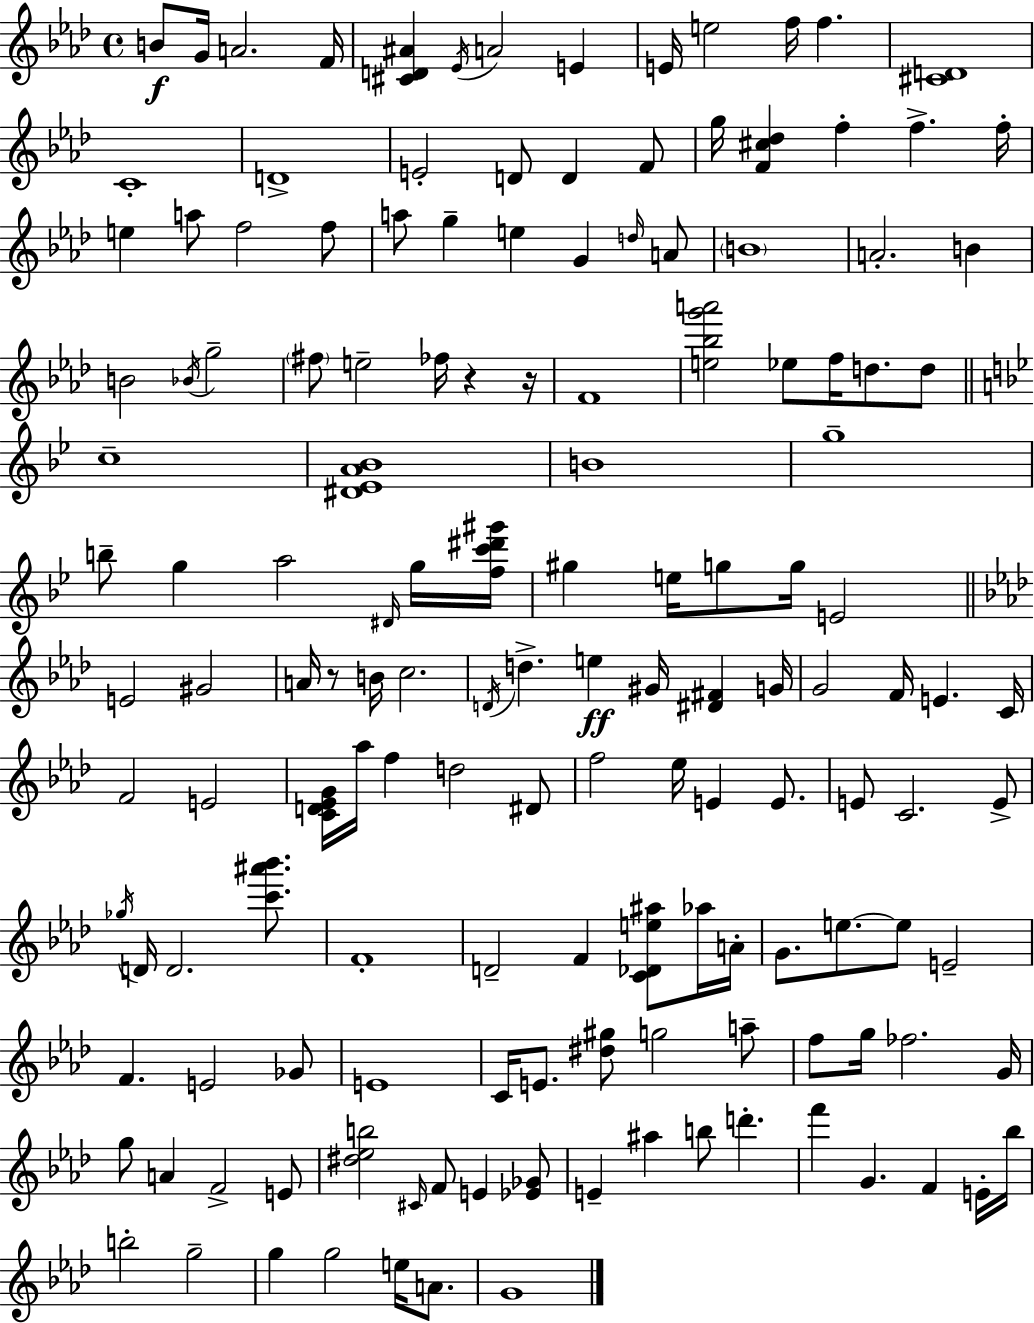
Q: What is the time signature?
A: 4/4